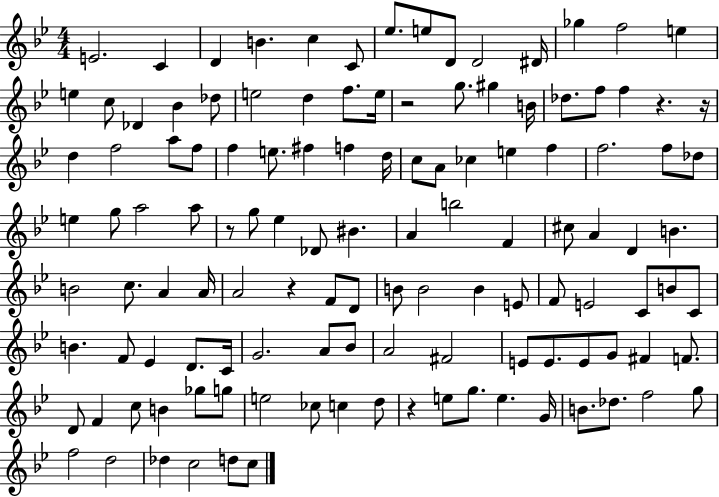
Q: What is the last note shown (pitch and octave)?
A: C5